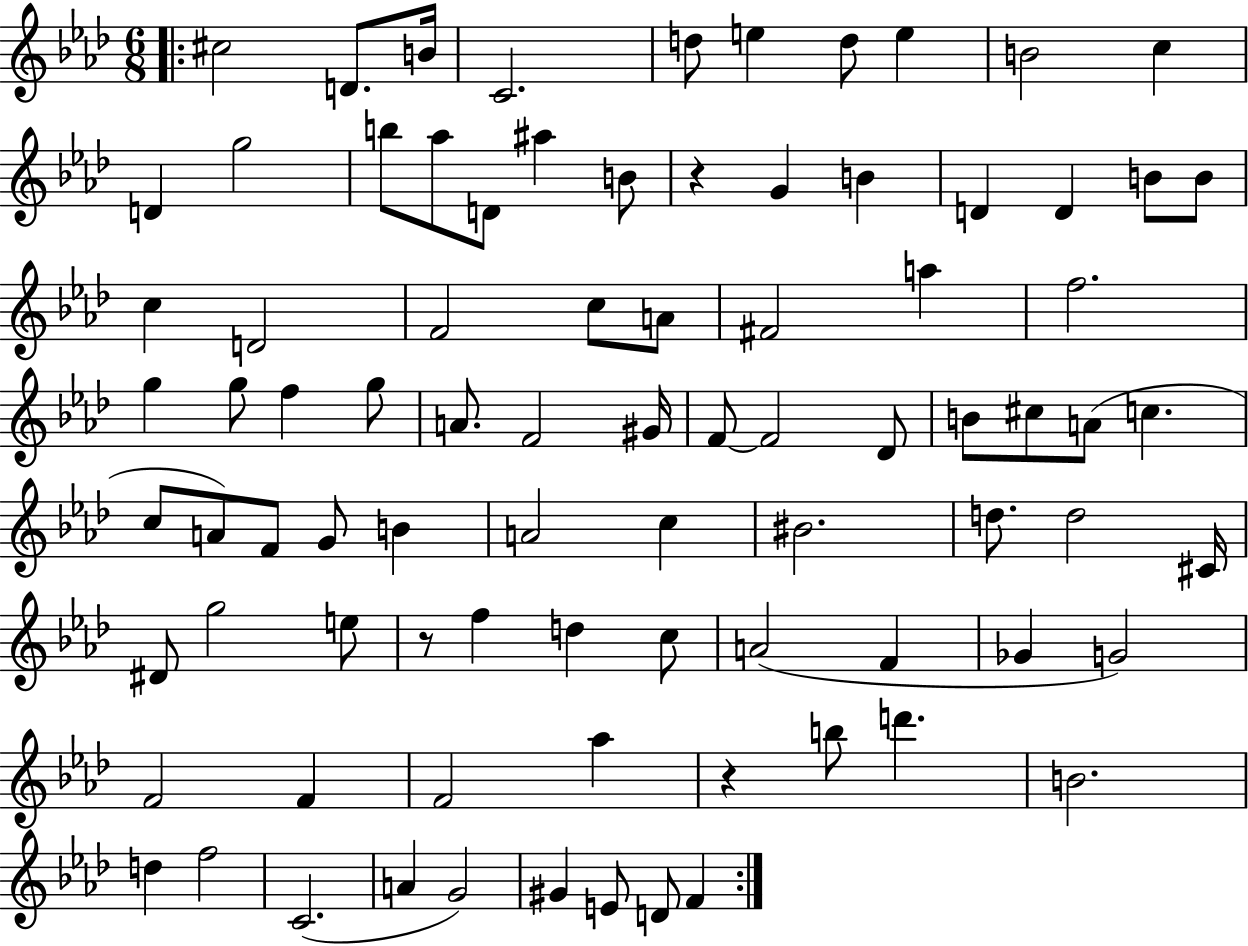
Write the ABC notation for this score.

X:1
T:
M:6/8
L:1/8
K:Ab
|: ^c4 =D3/2 =B/2 | C6 | =d =e2 =d =e2 | =B4 c2 |
=D2 g4 | =b a =D ^a2 =B | z2 G2 =B2 | =D2 =D2 =B =B |
c2 =D4 | F4 c =A | ^F4 =a2 | f6 |
g2 g f2 g | =A3/2 F4 ^G/2 | F- F4 D | =B ^c (=A =c3 |
c =A) F G =B2 | =A4 c2 | ^B6 | =d3/2 =d4 ^C/2 |
^D g4 =e | z f2 =d2 c | (=A4 F2 | _G2 =G4) |
F4 F2 | F4 a2 | z2 =b =d'3 | =B6 |
=d2 f4 | (C6 | =A2 G4) | ^G2 =E =D F2 :|